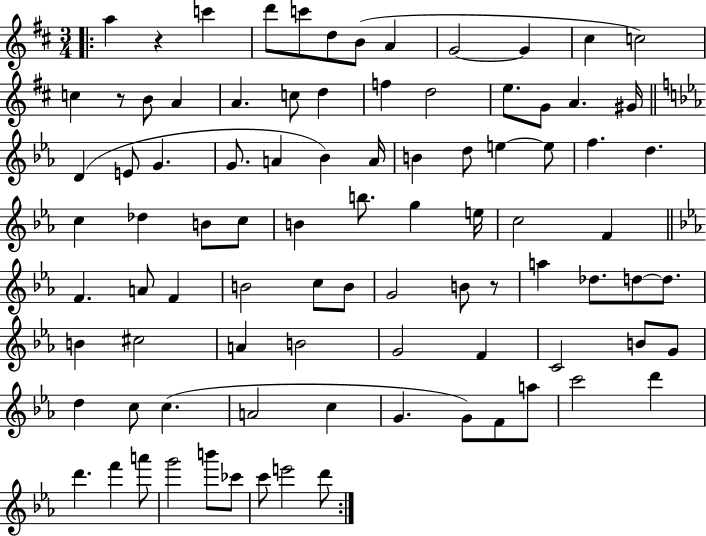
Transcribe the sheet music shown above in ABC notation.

X:1
T:
M:3/4
L:1/8
K:D
|: a2 z2 =c'2 | d' =c' d (B A2 | G4- G2 | c2 =c4) |
=c2 z B A2 | A3 =c d2 | =f2 d4 | e3/2 G A3 ^G/2 ||
K:Cm
(D2 =E G3 | G3/2 =A2 B2) =A/2 | =B2 d =e2- =e | f3 d3 |
c2 _d2 =B c | =B2 =b3/2 g2 =e/2 | c4 F2 ||
K:Eb
F3 =A F2 | =B4 c =B | G4 =B z | =a2 _d3/2 =d- =d3/2 |
=B2 ^c4 | =A2 =B4 | G4 F2 | C4 =B G |
d2 c (c3 | =A4 c2 | G3 G) F =a | c'4 d'2 |
d'3 f'2 =a' | g'4 =b' _c' | c' =e'4 d' :|